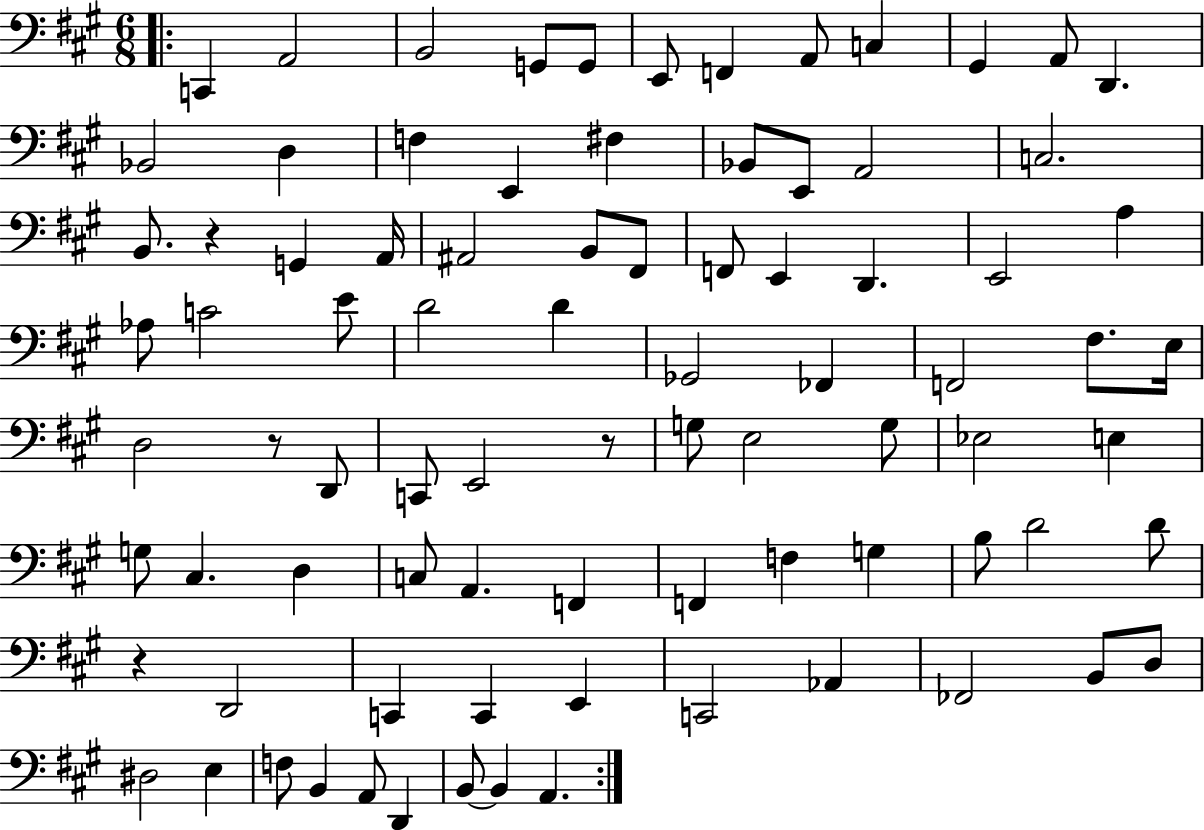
C2/q A2/h B2/h G2/e G2/e E2/e F2/q A2/e C3/q G#2/q A2/e D2/q. Bb2/h D3/q F3/q E2/q F#3/q Bb2/e E2/e A2/h C3/h. B2/e. R/q G2/q A2/s A#2/h B2/e F#2/e F2/e E2/q D2/q. E2/h A3/q Ab3/e C4/h E4/e D4/h D4/q Gb2/h Fb2/q F2/h F#3/e. E3/s D3/h R/e D2/e C2/e E2/h R/e G3/e E3/h G3/e Eb3/h E3/q G3/e C#3/q. D3/q C3/e A2/q. F2/q F2/q F3/q G3/q B3/e D4/h D4/e R/q D2/h C2/q C2/q E2/q C2/h Ab2/q Fb2/h B2/e D3/e D#3/h E3/q F3/e B2/q A2/e D2/q B2/e B2/q A2/q.